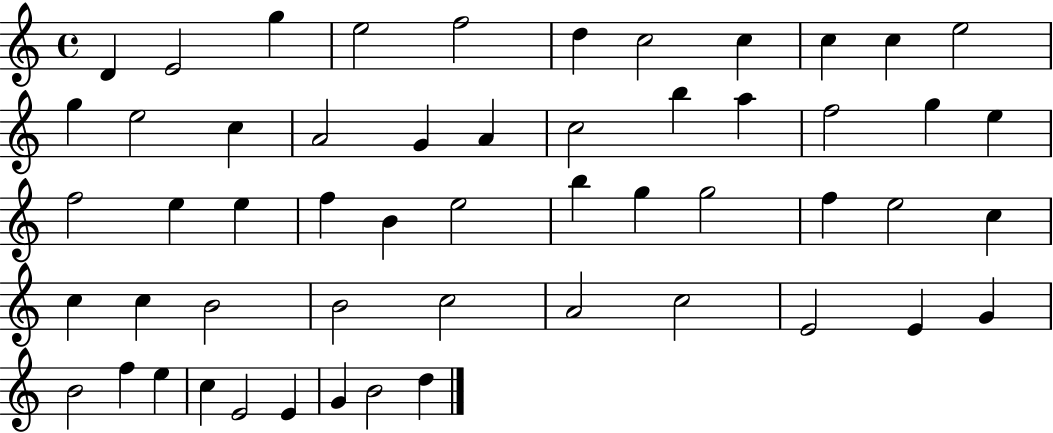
D4/q E4/h G5/q E5/h F5/h D5/q C5/h C5/q C5/q C5/q E5/h G5/q E5/h C5/q A4/h G4/q A4/q C5/h B5/q A5/q F5/h G5/q E5/q F5/h E5/q E5/q F5/q B4/q E5/h B5/q G5/q G5/h F5/q E5/h C5/q C5/q C5/q B4/h B4/h C5/h A4/h C5/h E4/h E4/q G4/q B4/h F5/q E5/q C5/q E4/h E4/q G4/q B4/h D5/q